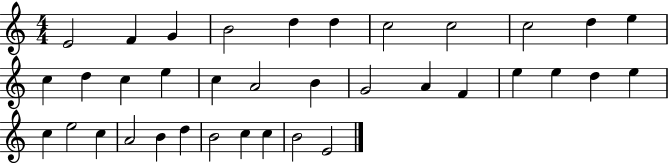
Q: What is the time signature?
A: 4/4